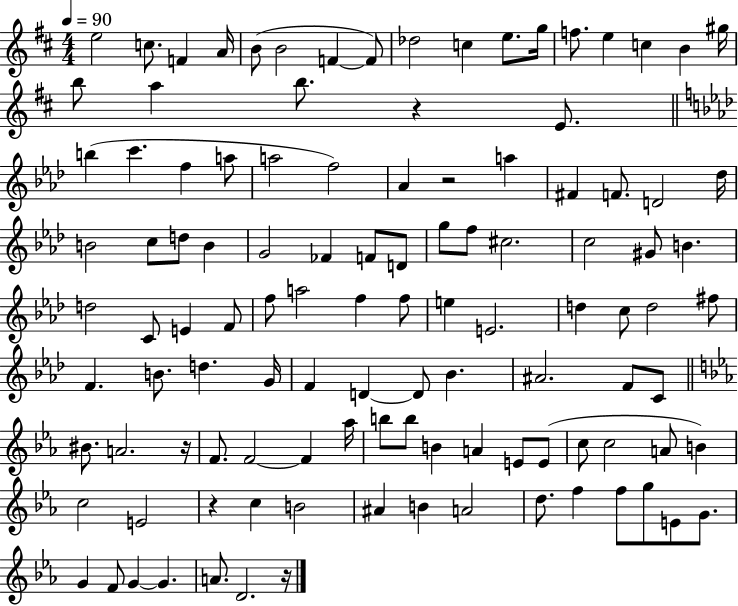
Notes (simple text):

E5/h C5/e. F4/q A4/s B4/e B4/h F4/q F4/e Db5/h C5/q E5/e. G5/s F5/e. E5/q C5/q B4/q G#5/s B5/e A5/q B5/e. R/q E4/e. B5/q C6/q. F5/q A5/e A5/h F5/h Ab4/q R/h A5/q F#4/q F4/e. D4/h Db5/s B4/h C5/e D5/e B4/q G4/h Fb4/q F4/e D4/e G5/e F5/e C#5/h. C5/h G#4/e B4/q. D5/h C4/e E4/q F4/e F5/e A5/h F5/q F5/e E5/q E4/h. D5/q C5/e D5/h F#5/e F4/q. B4/e. D5/q. G4/s F4/q D4/q D4/e Bb4/q. A#4/h. F4/e C4/e B#4/e. A4/h. R/s F4/e. F4/h F4/q Ab5/s B5/e B5/e B4/q A4/q E4/e E4/e C5/e C5/h A4/e B4/q C5/h E4/h R/q C5/q B4/h A#4/q B4/q A4/h D5/e. F5/q F5/e G5/e E4/e G4/e. G4/q F4/e G4/q G4/q. A4/e. D4/h. R/s